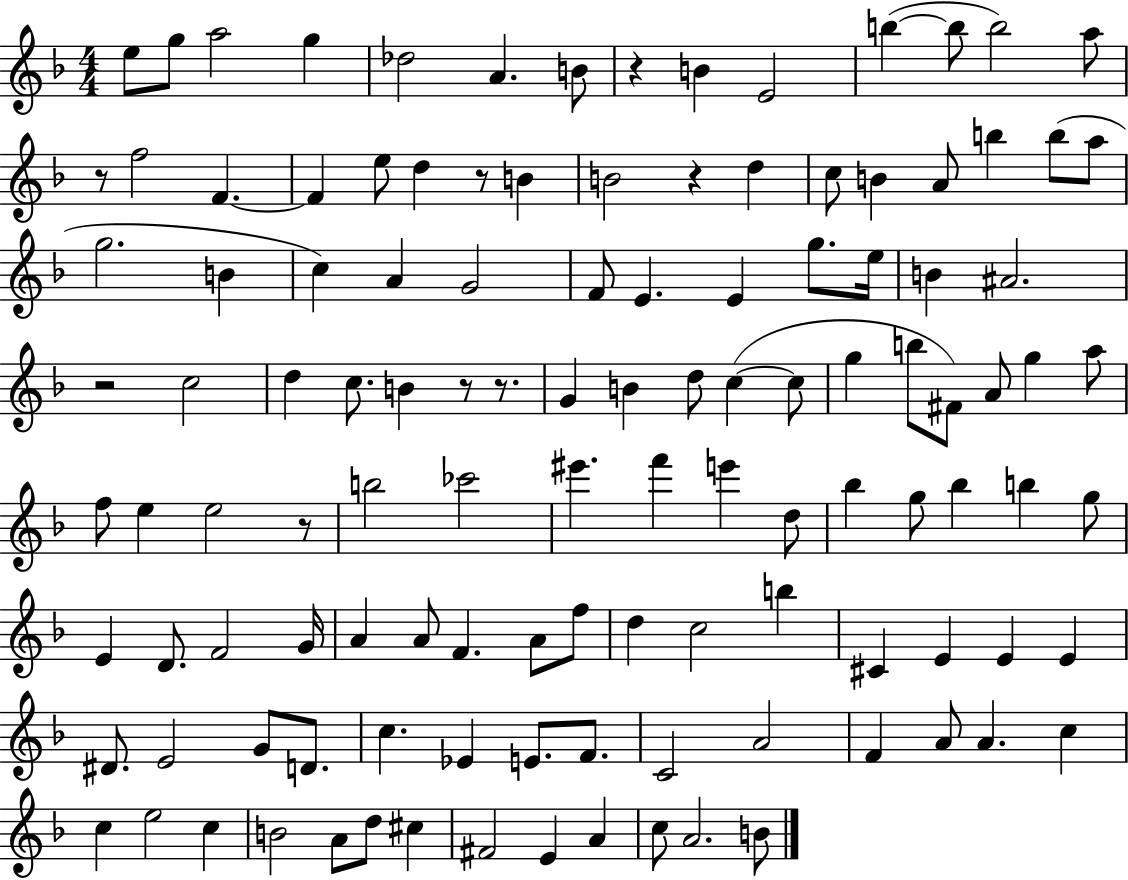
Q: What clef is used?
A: treble